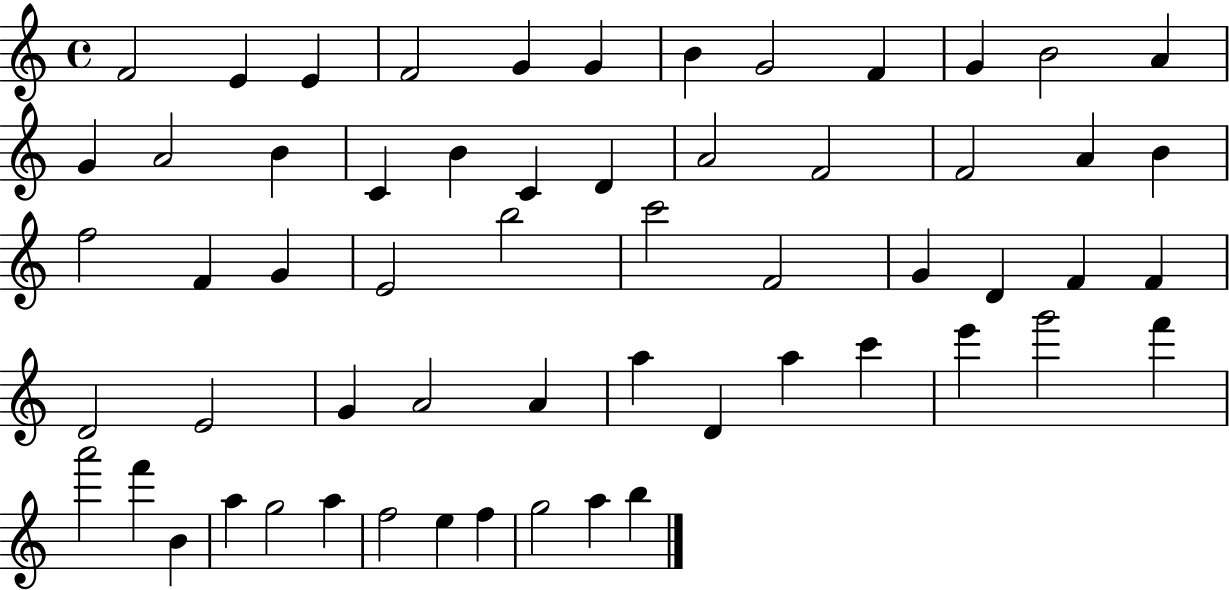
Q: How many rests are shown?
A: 0